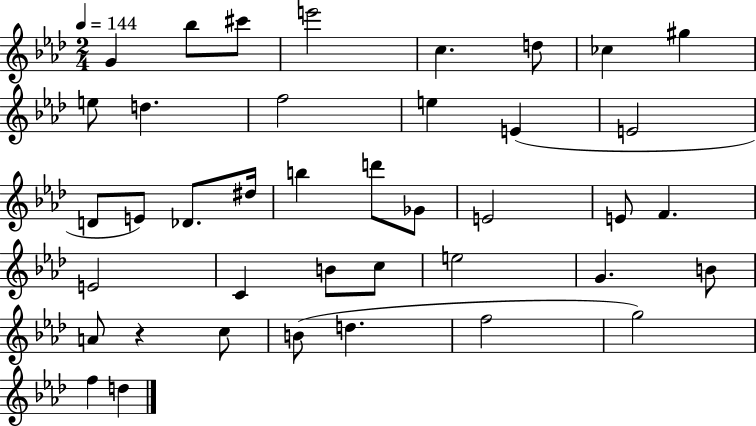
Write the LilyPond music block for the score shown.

{
  \clef treble
  \numericTimeSignature
  \time 2/4
  \key aes \major
  \tempo 4 = 144
  g'4 bes''8 cis'''8 | e'''2 | c''4. d''8 | ces''4 gis''4 | \break e''8 d''4. | f''2 | e''4 e'4( | e'2 | \break d'8 e'8) des'8. dis''16 | b''4 d'''8 ges'8 | e'2 | e'8 f'4. | \break e'2 | c'4 b'8 c''8 | e''2 | g'4. b'8 | \break a'8 r4 c''8 | b'8( d''4. | f''2 | g''2) | \break f''4 d''4 | \bar "|."
}